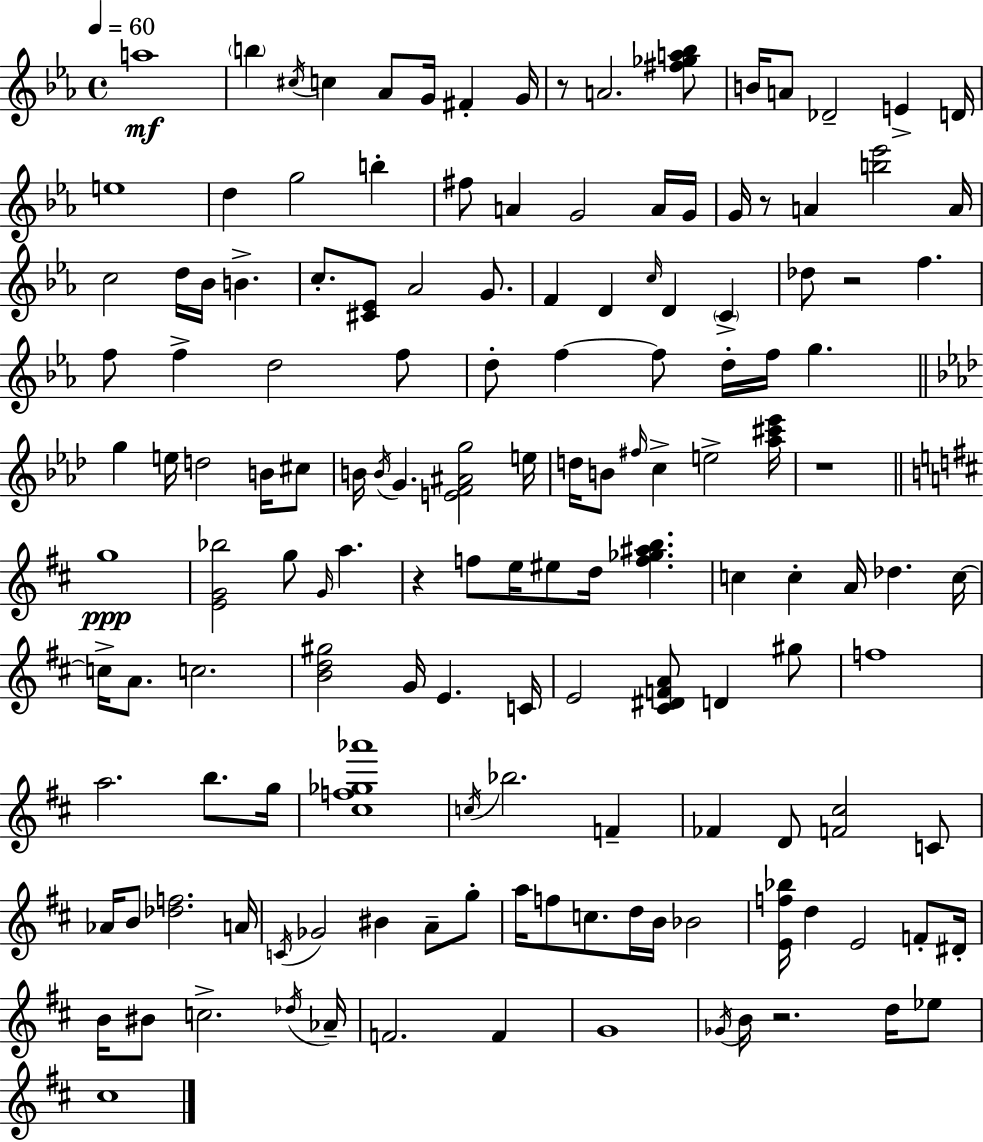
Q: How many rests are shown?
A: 6